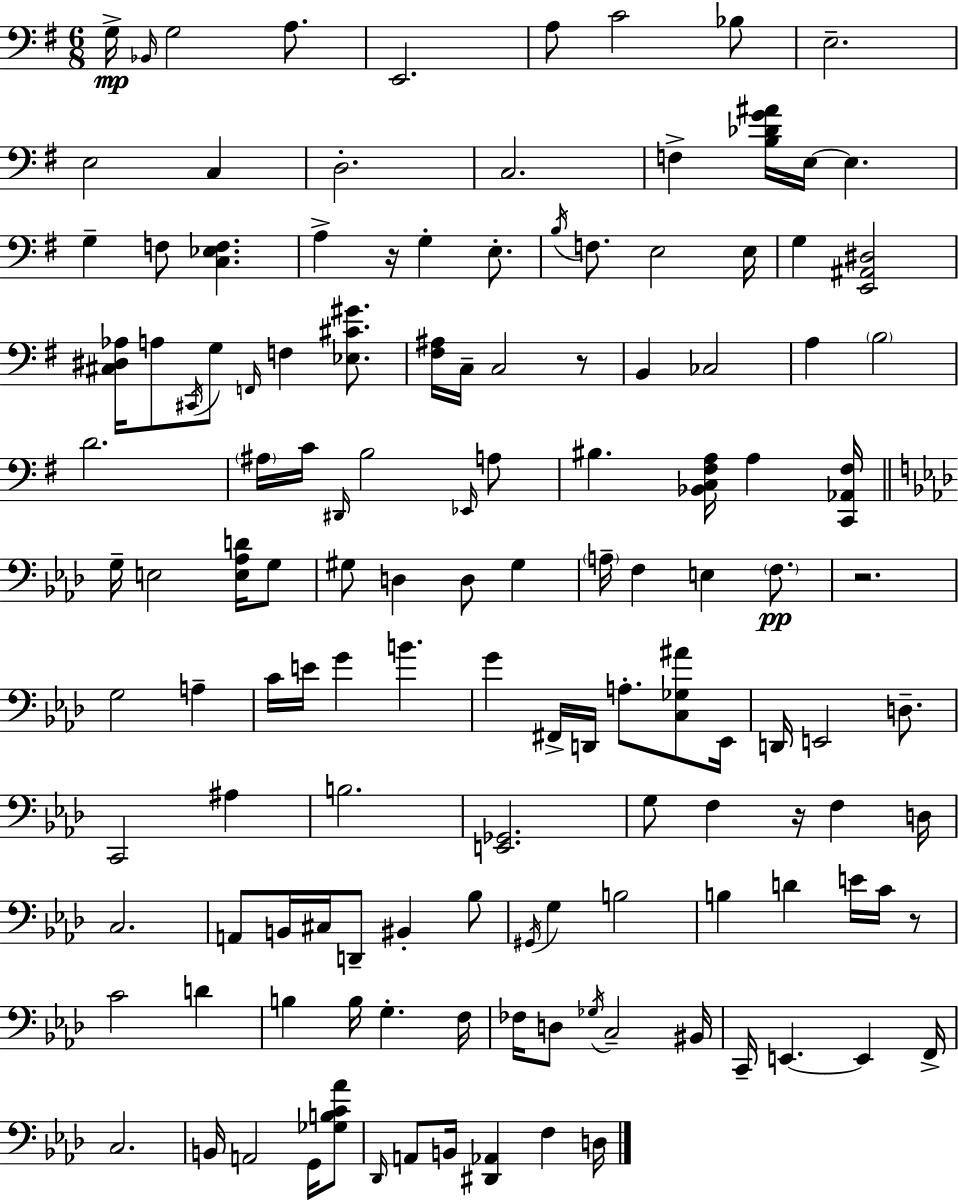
G3/s {Bb2/s} G3/h A3/e. E2/h. A3/e C4/h Bb3/e E3/h. E3/h C3/q D3/h. C3/h. F3/q [B3,Db4,G4,A#4]/s E3/s E3/q. G3/q F3/e [C3,Eb3,F3]/q. A3/q R/s G3/q E3/e. {B3/s} F3/e. E3/h E3/s G3/q [E2,A#2,D#3]/h [C#3,D#3,Ab3]/s A3/e {C#2/s} G3/e {F2/s} F3/q [Eb3,C#4,G#4]/e. [F#3,A#3]/s C3/s C3/h R/e B2/q Cb3/h A3/q B3/h D4/h. A#3/s C4/s {D#2/s} B3/h {Eb2/s} A3/e B#3/q. [Bb2,C3,F#3,A3]/s A3/q [C2,Ab2,F#3]/s G3/s E3/h [E3,Ab3,D4]/s G3/e G#3/e D3/q D3/e G#3/q A3/s F3/q E3/q F3/e. R/h. G3/h A3/q C4/s E4/s G4/q B4/q. G4/q F#2/s D2/s A3/e. [C3,Gb3,A#4]/e Eb2/s D2/s E2/h D3/e. C2/h A#3/q B3/h. [E2,Gb2]/h. G3/e F3/q R/s F3/q D3/s C3/h. A2/e B2/s C#3/s D2/e B#2/q Bb3/e {G#2/s} G3/q B3/h B3/q D4/q E4/s C4/s R/e C4/h D4/q B3/q B3/s G3/q. F3/s Fb3/s D3/e {Gb3/s} C3/h B#2/s C2/s E2/q. E2/q F2/s C3/h. B2/s A2/h G2/s [Gb3,B3,C4,Ab4]/e {Db2/s} A2/e B2/s [D#2,Ab2]/q F3/q D3/s